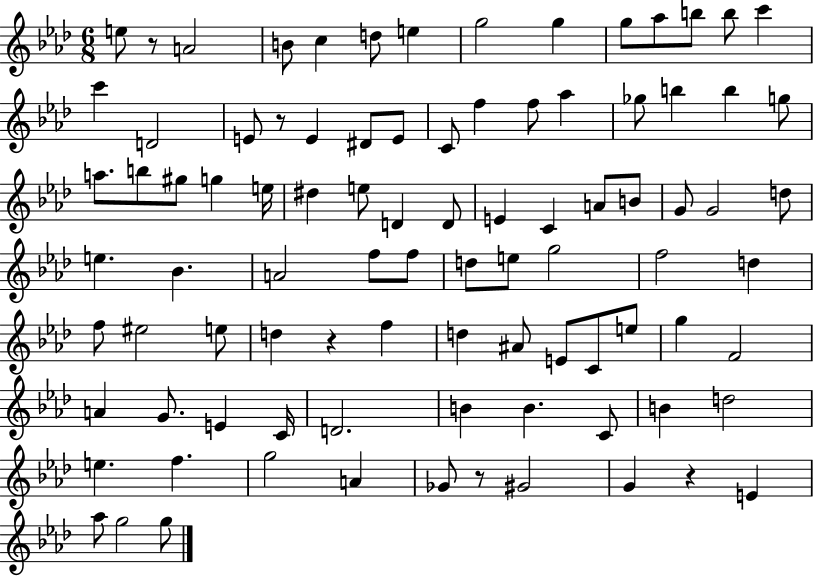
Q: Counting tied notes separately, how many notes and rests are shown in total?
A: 91